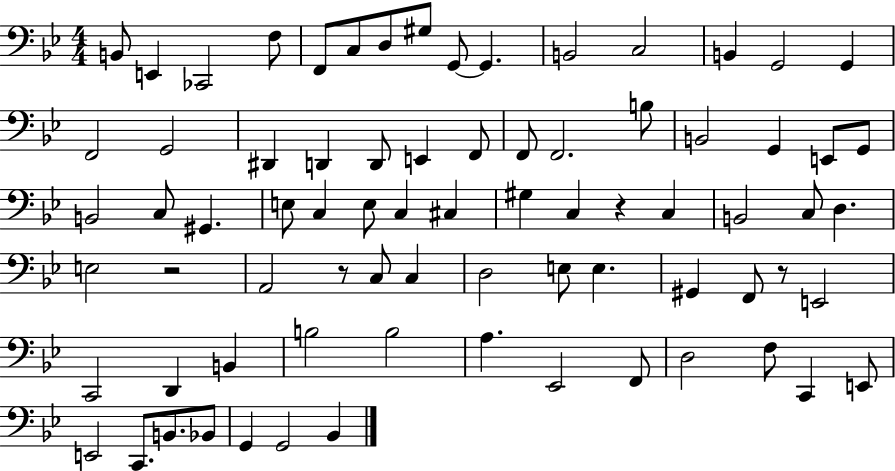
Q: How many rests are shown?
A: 4